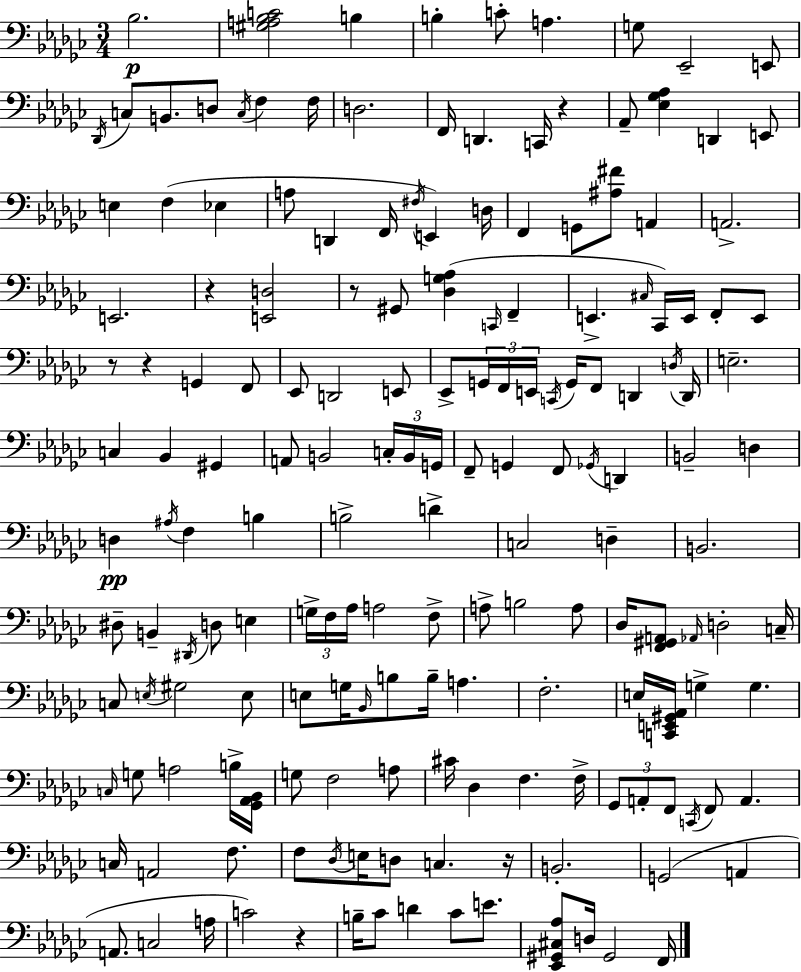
Bb3/h. [G#3,A3,Bb3,C4]/h B3/q B3/q C4/e A3/q. G3/e Eb2/h E2/e {Db2/s} C3/e B2/e. D3/e {C3/s} F3/q F3/s D3/h. F2/s D2/q. C2/s R/q Ab2/e [Eb3,Gb3,Ab3]/q D2/q E2/e E3/q F3/q Eb3/q A3/e D2/q F2/s {F#3/s} E2/q D3/s F2/q G2/e [A#3,F#4]/e A2/q A2/h. E2/h. R/q [E2,D3]/h R/e G#2/e [Db3,G3,Ab3]/q {C2/s} F2/q E2/q. {C#3/s} Cb2/s E2/s F2/e E2/e R/e R/q G2/q F2/e Eb2/e D2/h E2/e Eb2/e 3(G2/s F2/s E2/s) {C2/s} G2/s F2/e D2/q {D3/s} D2/s E3/h. C3/q Bb2/q G#2/q A2/e B2/h 3(C3/s B2/s G2/s) F2/e G2/q F2/e {Gb2/s} D2/q B2/h D3/q D3/q {A#3/s} F3/q B3/q B3/h D4/q C3/h D3/q B2/h. D#3/e B2/q {D#2/s} D3/e E3/q 3(G3/s F3/s Ab3/s) A3/h F3/e A3/e B3/h A3/e Db3/s [F2,G#2,A2]/e {Ab2/s} D3/h C3/s C3/e {E3/s} G#3/h E3/e E3/e G3/s {Bb2/s} B3/e B3/s A3/q. F3/h. E3/s [C2,E2,G#2,Ab2]/s G3/q G3/q. {C3/s} G3/e A3/h B3/s [Gb2,Ab2,Bb2]/s G3/e F3/h A3/e C#4/s Db3/q F3/q. F3/s 3(Gb2/e A2/e F2/e) {C2/s} F2/e A2/q. C3/s A2/h F3/e. F3/e {Db3/s} E3/s D3/e C3/q. R/s B2/h. G2/h A2/q A2/e. C3/h A3/s C4/h R/q B3/s Cb4/e D4/q Cb4/e E4/e. [Eb2,G#2,C#3,Ab3]/e D3/s G#2/h F2/s